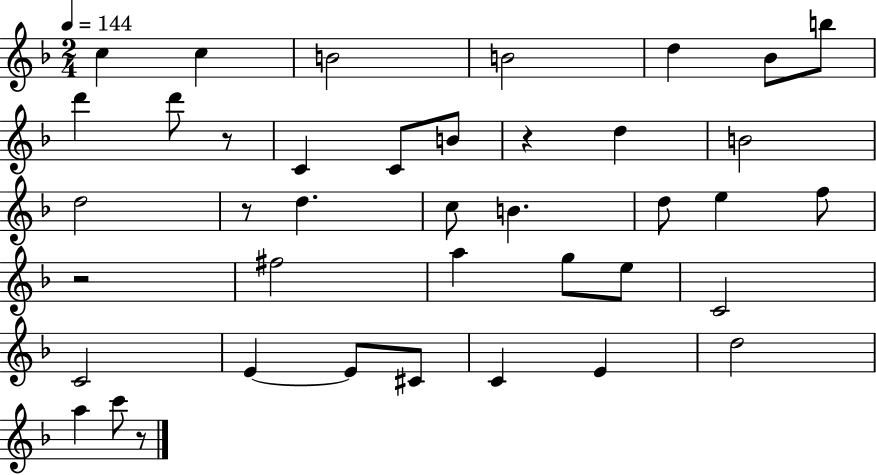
C5/q C5/q B4/h B4/h D5/q Bb4/e B5/e D6/q D6/e R/e C4/q C4/e B4/e R/q D5/q B4/h D5/h R/e D5/q. C5/e B4/q. D5/e E5/q F5/e R/h F#5/h A5/q G5/e E5/e C4/h C4/h E4/q E4/e C#4/e C4/q E4/q D5/h A5/q C6/e R/e